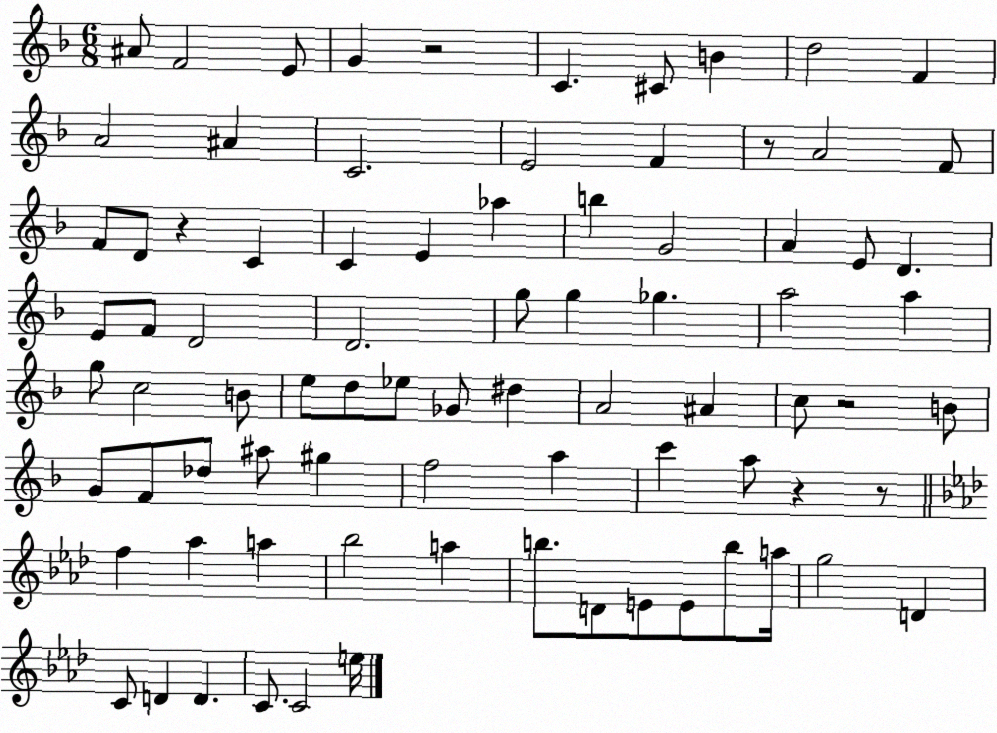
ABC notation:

X:1
T:
M:6/8
L:1/8
K:F
^A F4 E | G2 z4 | C3 ^C =B2 | d4 F2 |
A4 ^A2 | C6 | E4 F2 | z A4 F |
F D z2 C2 | C2 E2 _a2 | =b2 G4 | A2 E D3 |
E F D4 | D6 | g g2 _g3 | a4 a2 |
g c4 =B | e d _e _G ^d2 | A4 ^A2 | c z4 =B |
G F _d ^a ^g2 | f4 a2 | c'2 a z2 z ||
K:Fm
f2 a2 =a2 | b4 =a2 | =b3/2 =D =E =E =b =a/2 | g4 =D2 |
C =D2 =D3 | C3/2 C4 =e/2 |]